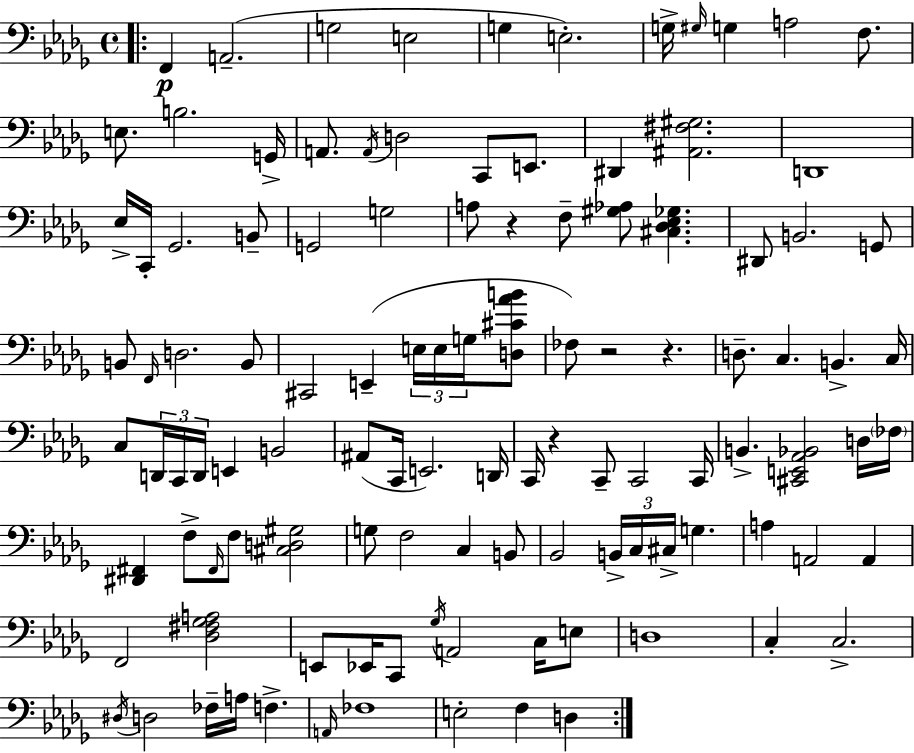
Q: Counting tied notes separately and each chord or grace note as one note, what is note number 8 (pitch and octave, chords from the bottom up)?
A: G#3